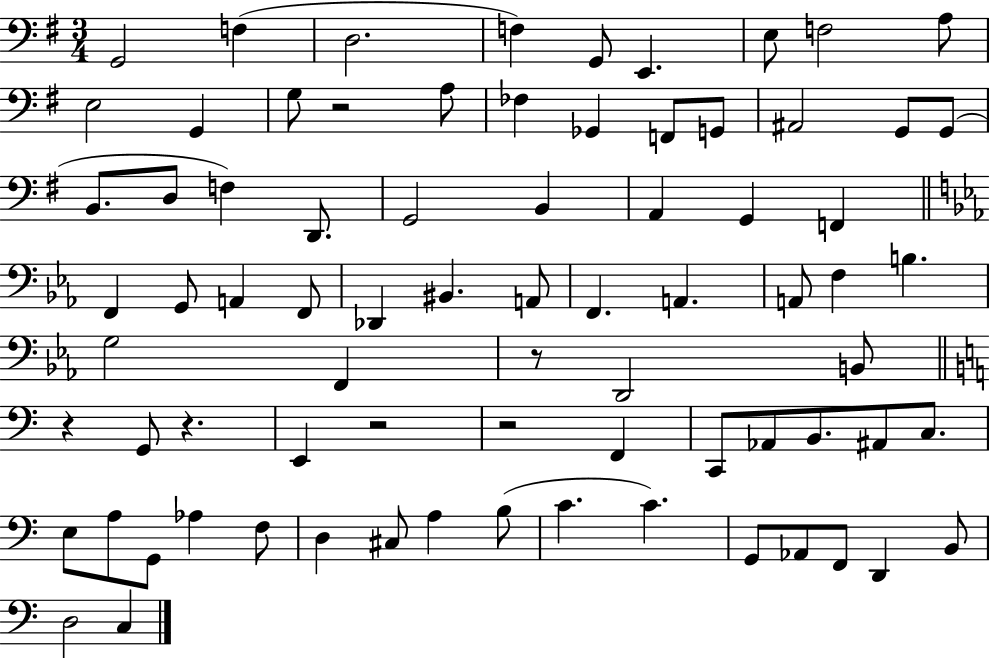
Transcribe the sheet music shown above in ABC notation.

X:1
T:
M:3/4
L:1/8
K:G clef=bass
G,,4 (=F,2 | D,6 | =F,2) G,, E,,3 | E, =F,4 A, |
E,4 G,,2 | G, z4 A, | _F,2 _G,,2 =F,, =G,, | ^A,,4 G,, (G,, |
B,,3/2 D, =F,2) D,,3/2 | G,,4 B,,2 | A,,2 G,,2 =F,,2 ||
K:Eb clef=bass
F,,2 G,, =A,,2 F,, | _D,,2 ^B,,3 =A,, | F,,3 =A,,3 | =A,, F,2 =B,3 |
G,4 F,,2 | z D,,4 =B,, ||
K:C clef=bass
z2 G,, z3 | E,,2 z4 | z4 F,,2 | C,, _A,, B,,3/2 ^A,, C,3/2 |
E, A, G,, _A,2 F, | D,2 ^C, A,2 (B, | C3 C3) | G,, _A,, F,, D,,2 B,, |
D,4 C,2 |]